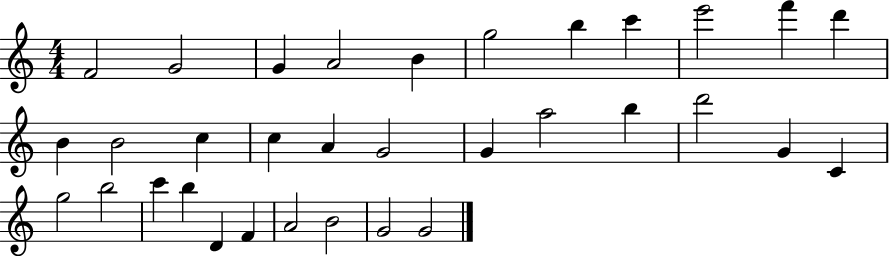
X:1
T:
M:4/4
L:1/8
K:C
F4 G4 | G2 A4 B2 | g4 b2 c'2 | e'4 f'2 d'2 |
B2 B4 c2 | c2 A2 G4 | G2 a4 b2 | d'4 G2 C2 |
g4 b4 | c'2 b2 D2 F2 | A4 B4 | G4 G4 |]